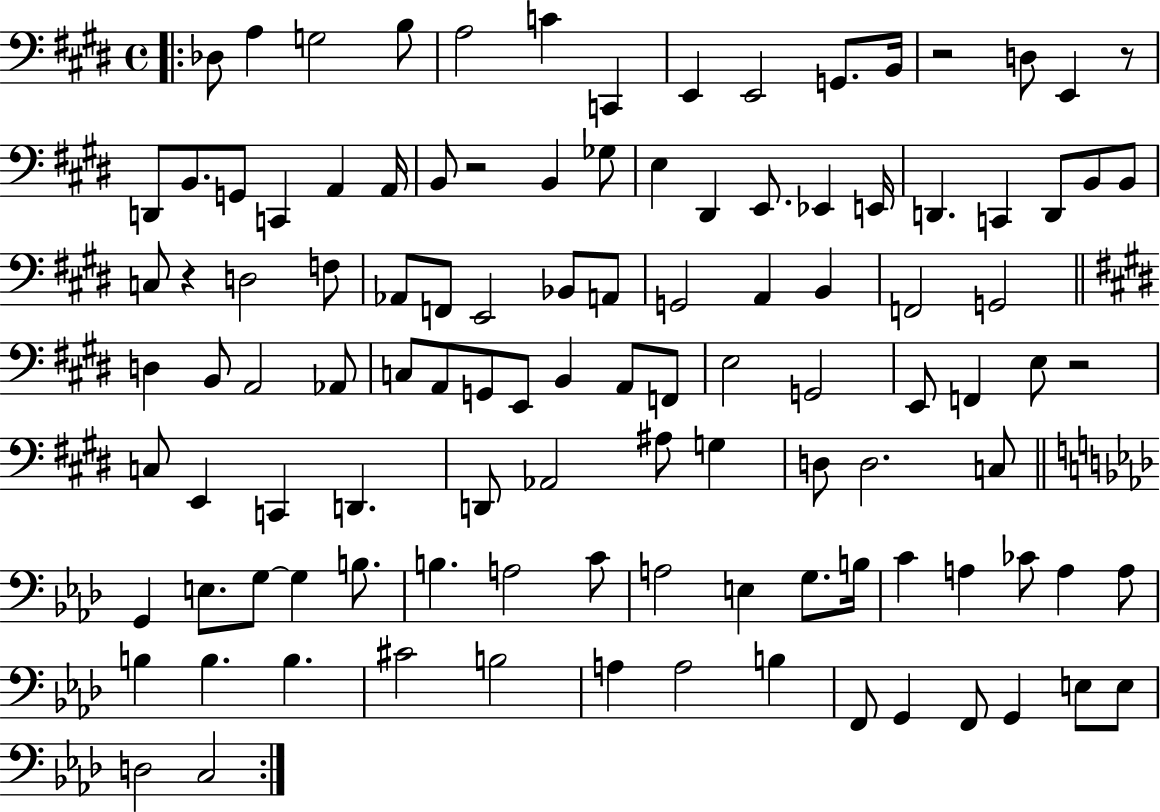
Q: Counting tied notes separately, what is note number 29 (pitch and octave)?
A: C2